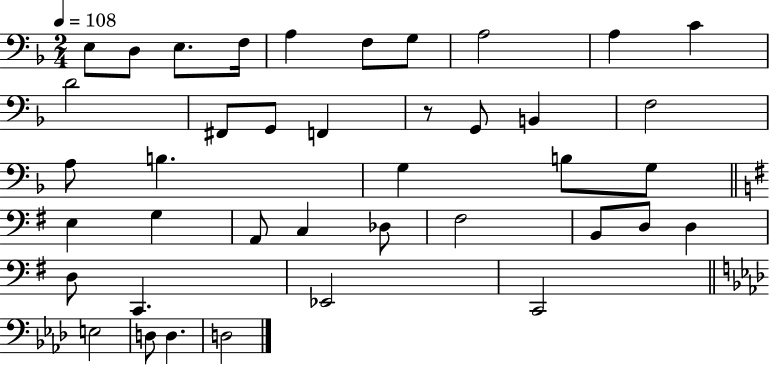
{
  \clef bass
  \numericTimeSignature
  \time 2/4
  \key f \major
  \tempo 4 = 108
  e8 d8 e8. f16 | a4 f8 g8 | a2 | a4 c'4 | \break d'2 | fis,8 g,8 f,4 | r8 g,8 b,4 | f2 | \break a8 b4. | g4 b8 g8 | \bar "||" \break \key g \major e4 g4 | a,8 c4 des8 | fis2 | b,8 d8 d4 | \break d8 c,4. | ees,2 | c,2 | \bar "||" \break \key aes \major e2 | d8 d4. | d2 | \bar "|."
}